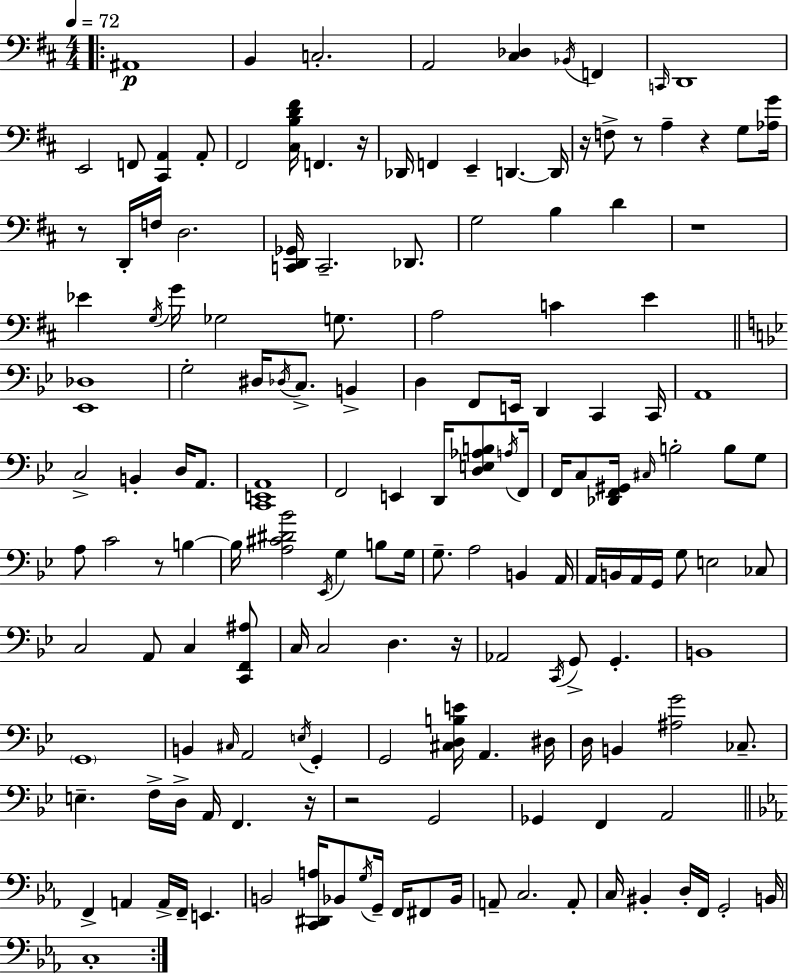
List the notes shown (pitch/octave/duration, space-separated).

A#2/w B2/q C3/h. A2/h [C#3,Db3]/q {Bb2/s} F2/q {C2/s} D2/w E2/h F2/e [C#2,A2]/q A2/e F#2/h [C#3,B3,D4,F#4]/s F2/q. R/s Db2/s F2/q E2/q D2/q. D2/s R/s F3/e R/e A3/q R/q G3/e [Ab3,G4]/s R/e D2/s F3/s D3/h. [C2,D2,Gb2]/s C2/h. Db2/e. G3/h B3/q D4/q R/w Eb4/q {G3/s} G4/s Gb3/h G3/e. A3/h C4/q E4/q [Eb2,Db3]/w G3/h D#3/s {Db3/s} C3/e. B2/q D3/q F2/e E2/s D2/q C2/q C2/s A2/w C3/h B2/q D3/s A2/e. [C2,E2,A2]/w F2/h E2/q D2/s [D3,E3,Ab3,B3]/e {A3/s} F2/s F2/s C3/e [Db2,F2,G#2]/s {C#3/s} B3/h B3/e G3/e A3/e C4/h R/e B3/q B3/s [A3,C#4,D#4,Bb4]/h {Eb2/s} G3/q B3/e G3/s G3/e. A3/h B2/q A2/s A2/s B2/s A2/s G2/s G3/e E3/h Cb3/e C3/h A2/e C3/q [C2,F2,A#3]/e C3/s C3/h D3/q. R/s Ab2/h {C2/s} G2/e G2/q. B2/w G2/w B2/q {C#3/s} A2/h {E3/s} G2/q G2/h [C#3,D3,B3,E4]/s A2/q. D#3/s D3/s B2/q [A#3,G4]/h Cb3/e. E3/q. F3/s D3/s A2/s F2/q. R/s R/h G2/h Gb2/q F2/q A2/h F2/q A2/q A2/s F2/s E2/q. B2/h [C2,D#2,A3]/s Bb2/e {G3/s} G2/s F2/s F#2/e Bb2/s A2/e C3/h. A2/e C3/s B#2/q D3/s F2/s G2/h B2/s C3/w